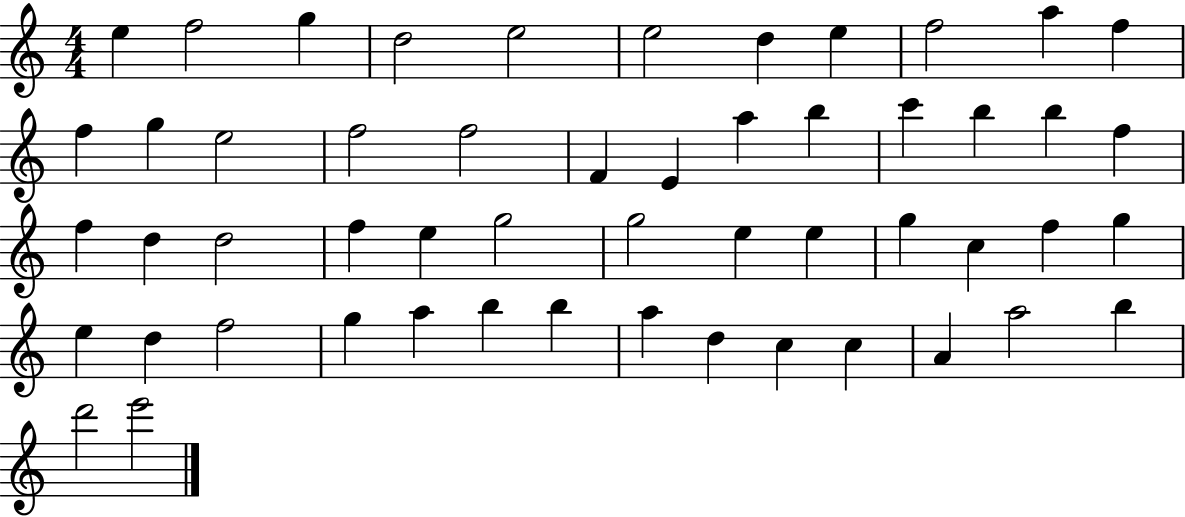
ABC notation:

X:1
T:
M:4/4
L:1/8
K:C
e2 f4 g2 | d4 e4 | e4 d2 e2 | f4 a2 f2 |
f2 g2 e4 | f4 f4 | F2 E2 a2 b2 | c'2 b2 b2 f2 |
f2 d2 d4 | f2 e2 g4 | g4 e2 e2 | g2 c2 f2 g2 |
e2 d2 f4 | g2 a2 b2 b2 | a2 d2 c2 c2 | A2 a4 b2 |
d'4 e'4 |]